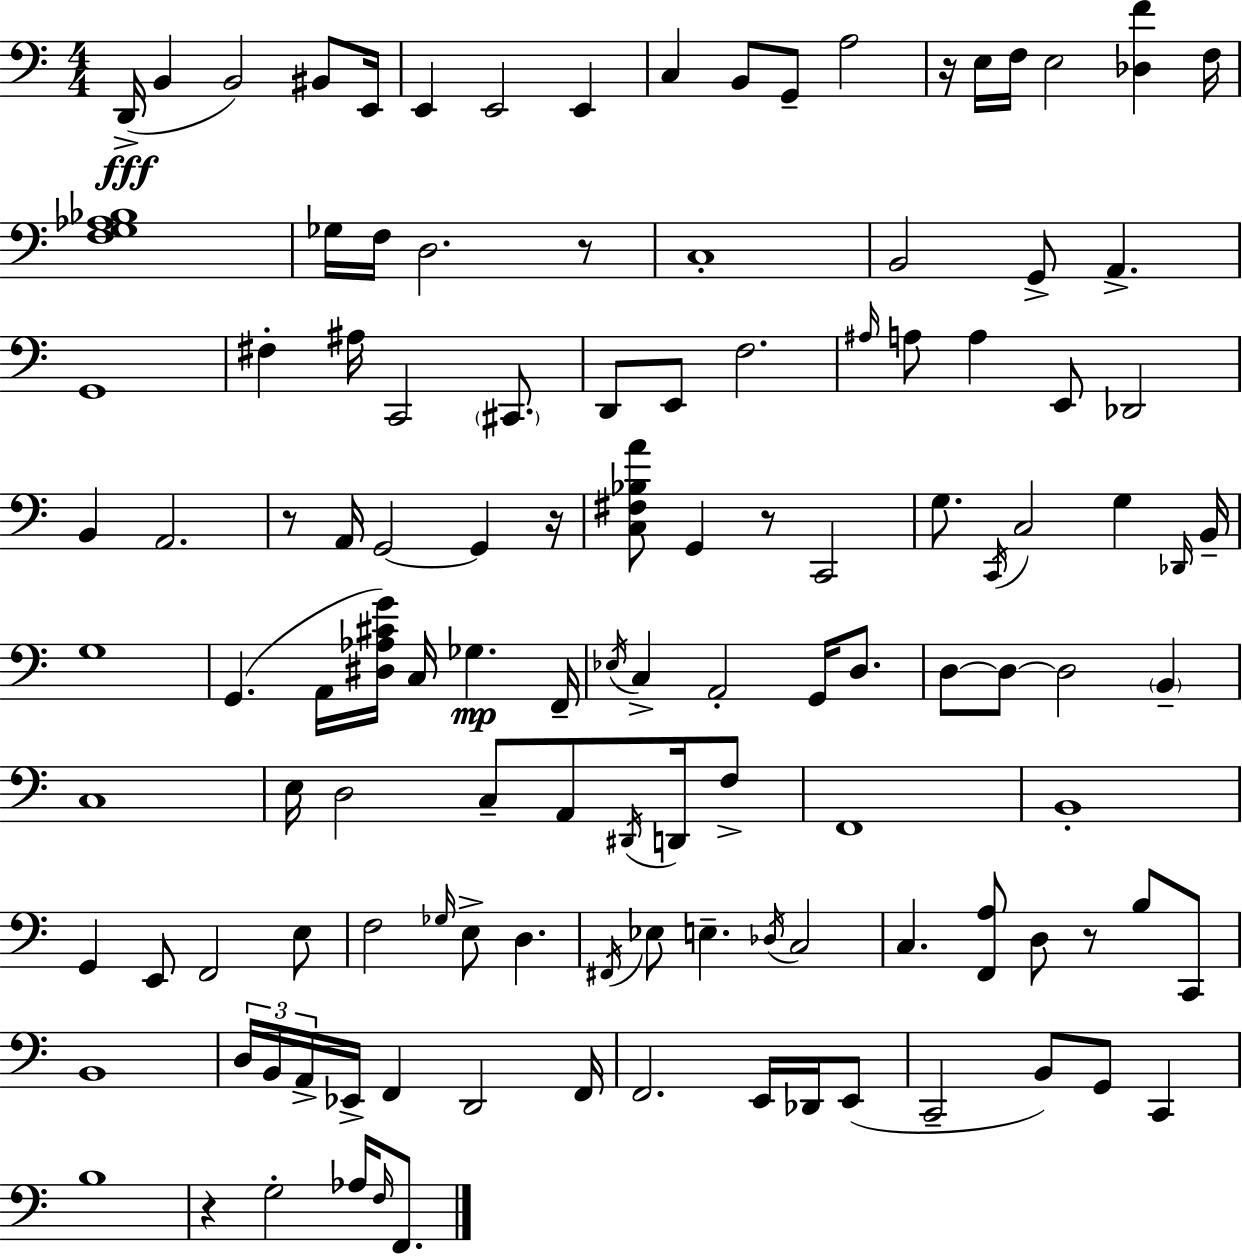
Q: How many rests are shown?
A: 7